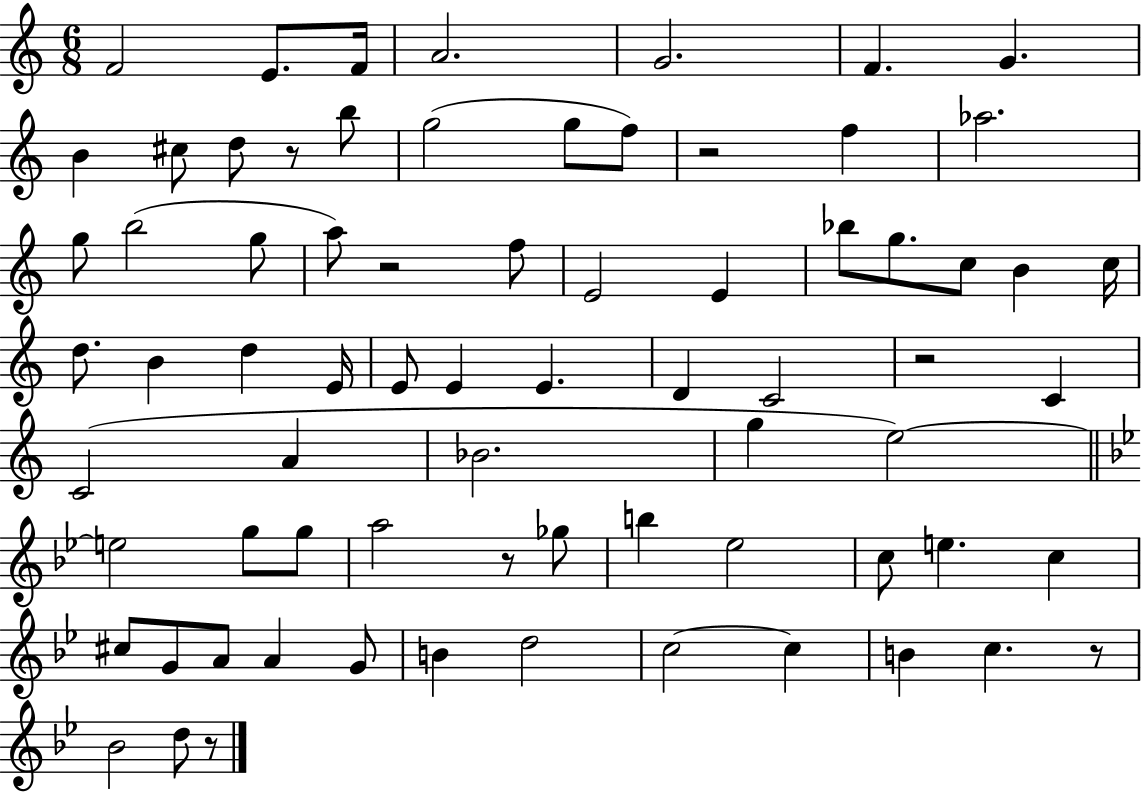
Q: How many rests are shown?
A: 7